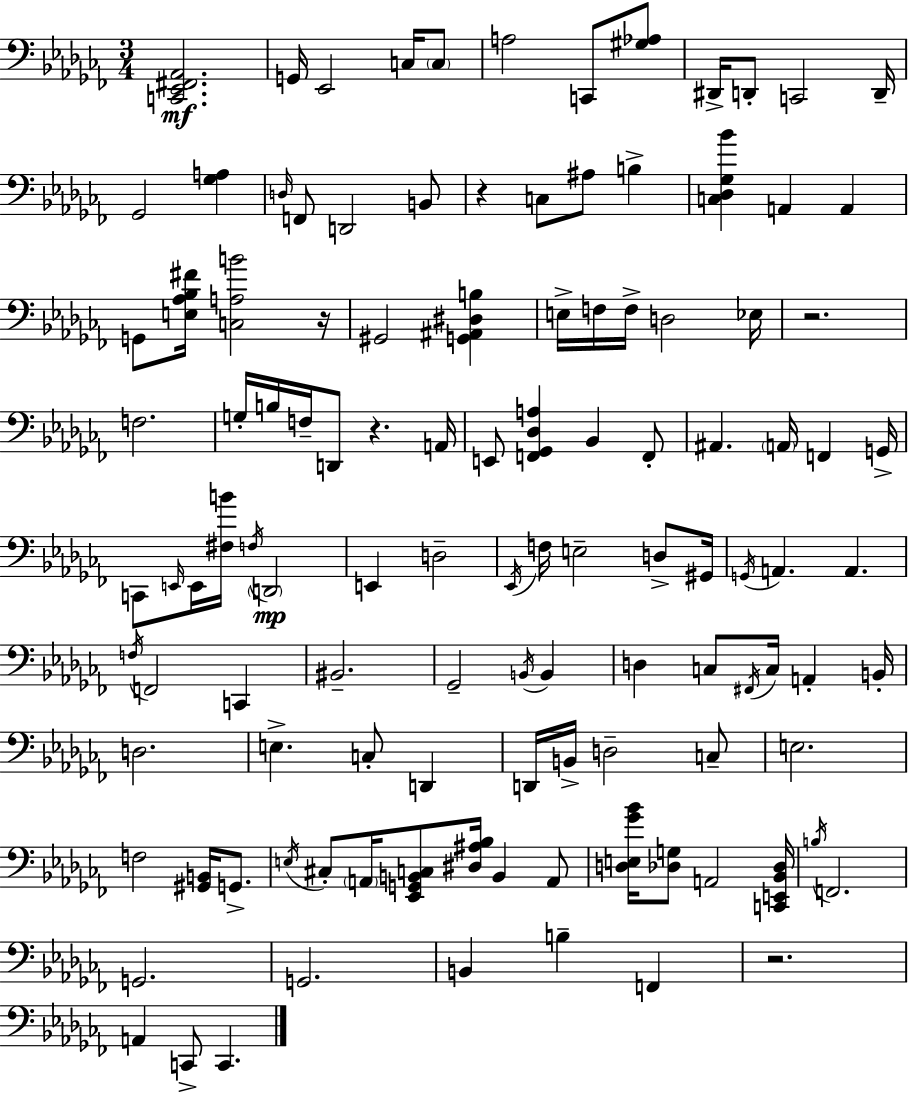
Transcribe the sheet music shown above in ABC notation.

X:1
T:
M:3/4
L:1/8
K:Abm clef=bass
!mf![=C,,E,,^F,,A,,]6 | =G,,/2 E,,4 =C,/2 =C, | =A,4 =C,, [^G,_A,] | !accent!^D,,/2 .=D,, =C,,4 !tenuto!=D,,/2 |
G,,4 [G,=A,]2 | {=D,/2} =F,, =D,,4 =B,, | z2 =C, ^A, !accent!=B,2 | [=C,D,G,B]2 =A,,2 =A,,2 |
=G,, [=E,A,B,^F]/2 [=C,=A,=B]4 z/2 | ^G,,4 [=G,,^A,,^D,=B,]2 | !accent!=E,/2 =F,/2 !accent!=F,/2 =D,4 _E,/2 | z6 |
=F,6 | .=G,/2 =B,/2 !tenuto!=F,/2 =D,, z3 =A,,/2 | =E,, [=F,,G,,D,=A,]2 B,,2 .=F,, | ^A,,3 =A,,/2 =F,,2 !accent!=G,,/2 |
=C,, {=E,,/2} =E,,/2 [^F,=B]/2 {/=F,/2} !mp!=D,,4 | =E,,2 !tenuto!=D,4 | {/E,,/2} =F,/2 !tenuto!=E,4 !accent!=D, ^G,,/2 | {/=G,,/2} =A,,3 =A,,3 |
{/=F,/2} =F,,4 =C,,2 | !tenuto!^B,,6 | !tenuto!G,,4 {/=B,,/2} =B,,2 | =D,2 =C, {/^F,,/2} =C,/2 .=A,,2 .=B,,/2 |
=D,6 | !accent!=E,3 .=C, =D,,2 | =D,,/2 !accent!=B,,/2 !tenuto!=D,4 !tenuto!=C, | =E,6 |
=F,4 [^G,,=B,,]/2 !accent!=G,,3/2 | {/=E,/2} .^C, =A,,/2 [_E,,=G,,=B,,=C,] [^D,^A,_B,]/2 =B,,2 =A,, | [=D,=E,GB]/2 [_D,=G,] =A,,4 [=C,,=E,,B,,_D,]/2 | {/=B,/2} =F,,6 |
=G,,6 | =G,,6 | =B,,2 !tenuto!=B,2 =F,,2 | z6 |
=A,,2 !accent!=C,, =C,,3 |]